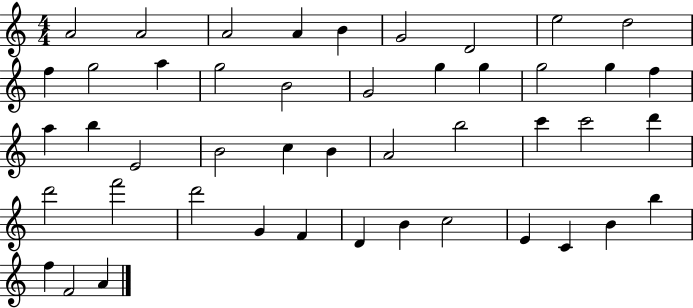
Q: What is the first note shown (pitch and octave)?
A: A4